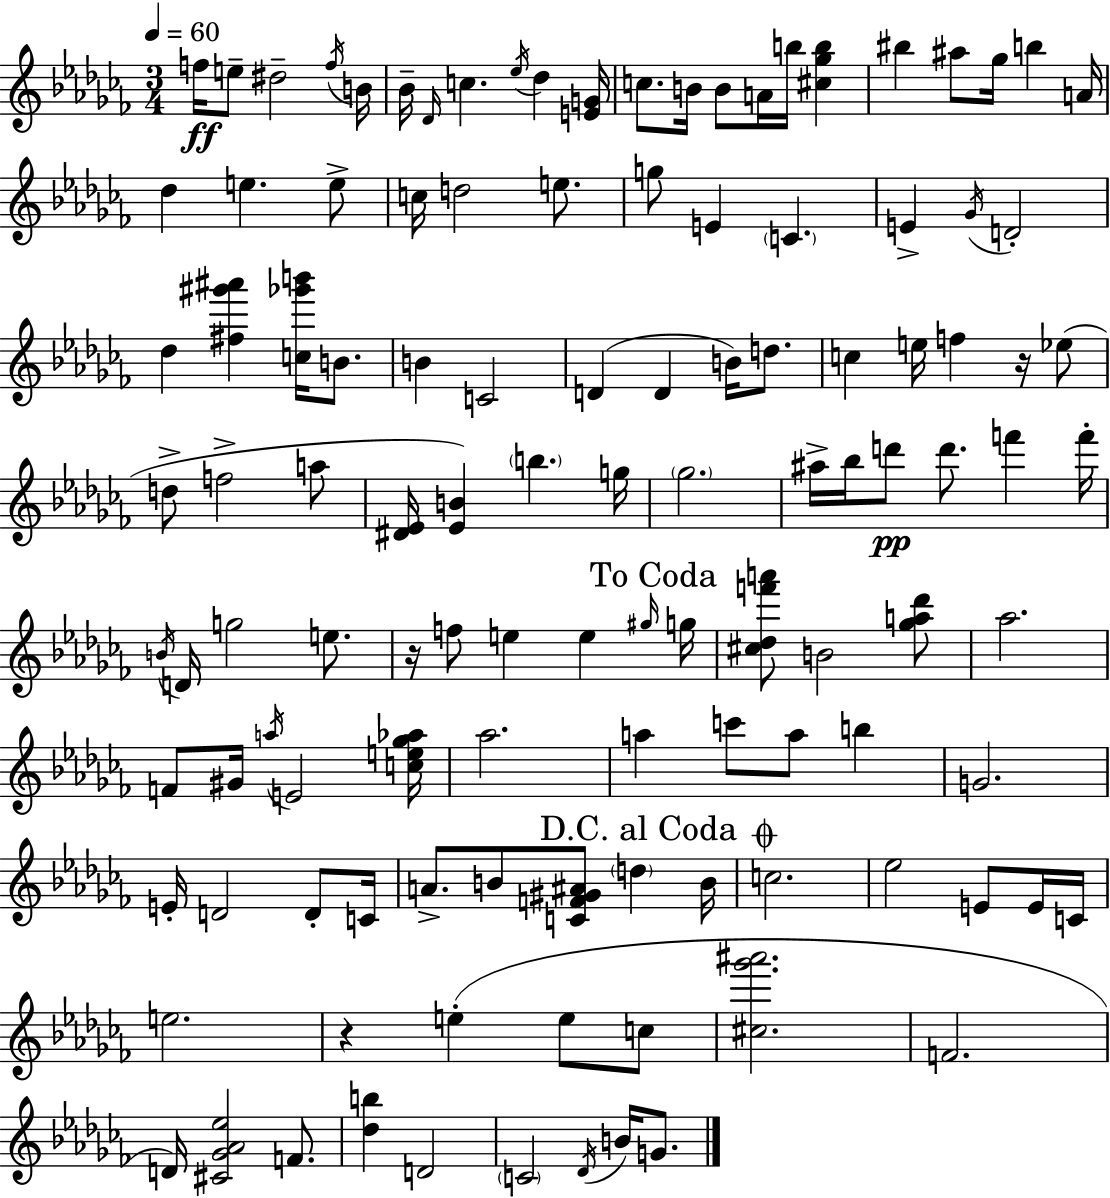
{
  \clef treble
  \numericTimeSignature
  \time 3/4
  \key aes \minor
  \tempo 4 = 60
  f''16\ff e''8-- dis''2-- \acciaccatura { f''16 } b'16 | bes'16-- \grace { des'16 } c''4. \acciaccatura { ees''16 } des''4 <e' g'>16 | c''8. b'16 b'8 a'16 b''16 <cis'' ges'' b''>4 | bis''4 ais''8 ges''16 b''4 a'16 | \break des''4 e''4. e''8-> | c''16 d''2 e''8. | g''8 e'4 \parenthesize c'4. | e'4-> \acciaccatura { ges'16 } d'2-. | \break des''4 <fis'' gis''' ais'''>4 <c'' ges''' b'''>16 b'8. | b'4 c'2 | d'4( d'4 b'16) d''8. | c''4 e''16 f''4 r16 ees''8( | \break d''8-> f''2-> a''8 | <dis' ees'>16 <ees' b'>4) \parenthesize b''4. g''16 | \parenthesize ges''2. | ais''16-> bes''16 d'''8\pp d'''8. f'''4 f'''16-. | \break \acciaccatura { b'16 } d'16 g''2 e''8. | r16 f''8 e''4 e''4 \grace { gis''16 } g''16 | \once \override Score.RehearsalMark.break-visibility = #begin-of-line-invisible \once \override Score.RehearsalMark.self-alignment-X = #RIGHT \mark "To Coda" <cis'' des'' f''' a'''>8 b'2 <ges'' a'' des'''>8 | aes''2. | \break f'8 gis'16 \acciaccatura { a''16 } e'2 <c'' e'' ges'' aes''>16 | aes''2. | a''4 c'''8 a''8 b''4 | g'2. | \break e'16-. d'2 d'8-. c'16 | a'8.-> b'8 <c' f' gis' ais'>8 \parenthesize d''4 b'16 | \once \override Score.RehearsalMark.break-visibility = #begin-of-line-invisible \once \override Score.RehearsalMark.self-alignment-X = #RIGHT \mark "D.C. al Coda" <>^\markup { \musicglyph "scripts.coda" } c''2. | ees''2 e'8 e'16 c'16 | \break e''2. | r4 e''4-.( e''8 c''8 | <cis'' ges''' ais'''>2. | f'2. | \break d'16) <cis' ges' aes' ees''>2 f'8. | <des'' b''>4 d'2 | \parenthesize c'2 \acciaccatura { des'16 } b'16 g'8. | \bar "|."
}